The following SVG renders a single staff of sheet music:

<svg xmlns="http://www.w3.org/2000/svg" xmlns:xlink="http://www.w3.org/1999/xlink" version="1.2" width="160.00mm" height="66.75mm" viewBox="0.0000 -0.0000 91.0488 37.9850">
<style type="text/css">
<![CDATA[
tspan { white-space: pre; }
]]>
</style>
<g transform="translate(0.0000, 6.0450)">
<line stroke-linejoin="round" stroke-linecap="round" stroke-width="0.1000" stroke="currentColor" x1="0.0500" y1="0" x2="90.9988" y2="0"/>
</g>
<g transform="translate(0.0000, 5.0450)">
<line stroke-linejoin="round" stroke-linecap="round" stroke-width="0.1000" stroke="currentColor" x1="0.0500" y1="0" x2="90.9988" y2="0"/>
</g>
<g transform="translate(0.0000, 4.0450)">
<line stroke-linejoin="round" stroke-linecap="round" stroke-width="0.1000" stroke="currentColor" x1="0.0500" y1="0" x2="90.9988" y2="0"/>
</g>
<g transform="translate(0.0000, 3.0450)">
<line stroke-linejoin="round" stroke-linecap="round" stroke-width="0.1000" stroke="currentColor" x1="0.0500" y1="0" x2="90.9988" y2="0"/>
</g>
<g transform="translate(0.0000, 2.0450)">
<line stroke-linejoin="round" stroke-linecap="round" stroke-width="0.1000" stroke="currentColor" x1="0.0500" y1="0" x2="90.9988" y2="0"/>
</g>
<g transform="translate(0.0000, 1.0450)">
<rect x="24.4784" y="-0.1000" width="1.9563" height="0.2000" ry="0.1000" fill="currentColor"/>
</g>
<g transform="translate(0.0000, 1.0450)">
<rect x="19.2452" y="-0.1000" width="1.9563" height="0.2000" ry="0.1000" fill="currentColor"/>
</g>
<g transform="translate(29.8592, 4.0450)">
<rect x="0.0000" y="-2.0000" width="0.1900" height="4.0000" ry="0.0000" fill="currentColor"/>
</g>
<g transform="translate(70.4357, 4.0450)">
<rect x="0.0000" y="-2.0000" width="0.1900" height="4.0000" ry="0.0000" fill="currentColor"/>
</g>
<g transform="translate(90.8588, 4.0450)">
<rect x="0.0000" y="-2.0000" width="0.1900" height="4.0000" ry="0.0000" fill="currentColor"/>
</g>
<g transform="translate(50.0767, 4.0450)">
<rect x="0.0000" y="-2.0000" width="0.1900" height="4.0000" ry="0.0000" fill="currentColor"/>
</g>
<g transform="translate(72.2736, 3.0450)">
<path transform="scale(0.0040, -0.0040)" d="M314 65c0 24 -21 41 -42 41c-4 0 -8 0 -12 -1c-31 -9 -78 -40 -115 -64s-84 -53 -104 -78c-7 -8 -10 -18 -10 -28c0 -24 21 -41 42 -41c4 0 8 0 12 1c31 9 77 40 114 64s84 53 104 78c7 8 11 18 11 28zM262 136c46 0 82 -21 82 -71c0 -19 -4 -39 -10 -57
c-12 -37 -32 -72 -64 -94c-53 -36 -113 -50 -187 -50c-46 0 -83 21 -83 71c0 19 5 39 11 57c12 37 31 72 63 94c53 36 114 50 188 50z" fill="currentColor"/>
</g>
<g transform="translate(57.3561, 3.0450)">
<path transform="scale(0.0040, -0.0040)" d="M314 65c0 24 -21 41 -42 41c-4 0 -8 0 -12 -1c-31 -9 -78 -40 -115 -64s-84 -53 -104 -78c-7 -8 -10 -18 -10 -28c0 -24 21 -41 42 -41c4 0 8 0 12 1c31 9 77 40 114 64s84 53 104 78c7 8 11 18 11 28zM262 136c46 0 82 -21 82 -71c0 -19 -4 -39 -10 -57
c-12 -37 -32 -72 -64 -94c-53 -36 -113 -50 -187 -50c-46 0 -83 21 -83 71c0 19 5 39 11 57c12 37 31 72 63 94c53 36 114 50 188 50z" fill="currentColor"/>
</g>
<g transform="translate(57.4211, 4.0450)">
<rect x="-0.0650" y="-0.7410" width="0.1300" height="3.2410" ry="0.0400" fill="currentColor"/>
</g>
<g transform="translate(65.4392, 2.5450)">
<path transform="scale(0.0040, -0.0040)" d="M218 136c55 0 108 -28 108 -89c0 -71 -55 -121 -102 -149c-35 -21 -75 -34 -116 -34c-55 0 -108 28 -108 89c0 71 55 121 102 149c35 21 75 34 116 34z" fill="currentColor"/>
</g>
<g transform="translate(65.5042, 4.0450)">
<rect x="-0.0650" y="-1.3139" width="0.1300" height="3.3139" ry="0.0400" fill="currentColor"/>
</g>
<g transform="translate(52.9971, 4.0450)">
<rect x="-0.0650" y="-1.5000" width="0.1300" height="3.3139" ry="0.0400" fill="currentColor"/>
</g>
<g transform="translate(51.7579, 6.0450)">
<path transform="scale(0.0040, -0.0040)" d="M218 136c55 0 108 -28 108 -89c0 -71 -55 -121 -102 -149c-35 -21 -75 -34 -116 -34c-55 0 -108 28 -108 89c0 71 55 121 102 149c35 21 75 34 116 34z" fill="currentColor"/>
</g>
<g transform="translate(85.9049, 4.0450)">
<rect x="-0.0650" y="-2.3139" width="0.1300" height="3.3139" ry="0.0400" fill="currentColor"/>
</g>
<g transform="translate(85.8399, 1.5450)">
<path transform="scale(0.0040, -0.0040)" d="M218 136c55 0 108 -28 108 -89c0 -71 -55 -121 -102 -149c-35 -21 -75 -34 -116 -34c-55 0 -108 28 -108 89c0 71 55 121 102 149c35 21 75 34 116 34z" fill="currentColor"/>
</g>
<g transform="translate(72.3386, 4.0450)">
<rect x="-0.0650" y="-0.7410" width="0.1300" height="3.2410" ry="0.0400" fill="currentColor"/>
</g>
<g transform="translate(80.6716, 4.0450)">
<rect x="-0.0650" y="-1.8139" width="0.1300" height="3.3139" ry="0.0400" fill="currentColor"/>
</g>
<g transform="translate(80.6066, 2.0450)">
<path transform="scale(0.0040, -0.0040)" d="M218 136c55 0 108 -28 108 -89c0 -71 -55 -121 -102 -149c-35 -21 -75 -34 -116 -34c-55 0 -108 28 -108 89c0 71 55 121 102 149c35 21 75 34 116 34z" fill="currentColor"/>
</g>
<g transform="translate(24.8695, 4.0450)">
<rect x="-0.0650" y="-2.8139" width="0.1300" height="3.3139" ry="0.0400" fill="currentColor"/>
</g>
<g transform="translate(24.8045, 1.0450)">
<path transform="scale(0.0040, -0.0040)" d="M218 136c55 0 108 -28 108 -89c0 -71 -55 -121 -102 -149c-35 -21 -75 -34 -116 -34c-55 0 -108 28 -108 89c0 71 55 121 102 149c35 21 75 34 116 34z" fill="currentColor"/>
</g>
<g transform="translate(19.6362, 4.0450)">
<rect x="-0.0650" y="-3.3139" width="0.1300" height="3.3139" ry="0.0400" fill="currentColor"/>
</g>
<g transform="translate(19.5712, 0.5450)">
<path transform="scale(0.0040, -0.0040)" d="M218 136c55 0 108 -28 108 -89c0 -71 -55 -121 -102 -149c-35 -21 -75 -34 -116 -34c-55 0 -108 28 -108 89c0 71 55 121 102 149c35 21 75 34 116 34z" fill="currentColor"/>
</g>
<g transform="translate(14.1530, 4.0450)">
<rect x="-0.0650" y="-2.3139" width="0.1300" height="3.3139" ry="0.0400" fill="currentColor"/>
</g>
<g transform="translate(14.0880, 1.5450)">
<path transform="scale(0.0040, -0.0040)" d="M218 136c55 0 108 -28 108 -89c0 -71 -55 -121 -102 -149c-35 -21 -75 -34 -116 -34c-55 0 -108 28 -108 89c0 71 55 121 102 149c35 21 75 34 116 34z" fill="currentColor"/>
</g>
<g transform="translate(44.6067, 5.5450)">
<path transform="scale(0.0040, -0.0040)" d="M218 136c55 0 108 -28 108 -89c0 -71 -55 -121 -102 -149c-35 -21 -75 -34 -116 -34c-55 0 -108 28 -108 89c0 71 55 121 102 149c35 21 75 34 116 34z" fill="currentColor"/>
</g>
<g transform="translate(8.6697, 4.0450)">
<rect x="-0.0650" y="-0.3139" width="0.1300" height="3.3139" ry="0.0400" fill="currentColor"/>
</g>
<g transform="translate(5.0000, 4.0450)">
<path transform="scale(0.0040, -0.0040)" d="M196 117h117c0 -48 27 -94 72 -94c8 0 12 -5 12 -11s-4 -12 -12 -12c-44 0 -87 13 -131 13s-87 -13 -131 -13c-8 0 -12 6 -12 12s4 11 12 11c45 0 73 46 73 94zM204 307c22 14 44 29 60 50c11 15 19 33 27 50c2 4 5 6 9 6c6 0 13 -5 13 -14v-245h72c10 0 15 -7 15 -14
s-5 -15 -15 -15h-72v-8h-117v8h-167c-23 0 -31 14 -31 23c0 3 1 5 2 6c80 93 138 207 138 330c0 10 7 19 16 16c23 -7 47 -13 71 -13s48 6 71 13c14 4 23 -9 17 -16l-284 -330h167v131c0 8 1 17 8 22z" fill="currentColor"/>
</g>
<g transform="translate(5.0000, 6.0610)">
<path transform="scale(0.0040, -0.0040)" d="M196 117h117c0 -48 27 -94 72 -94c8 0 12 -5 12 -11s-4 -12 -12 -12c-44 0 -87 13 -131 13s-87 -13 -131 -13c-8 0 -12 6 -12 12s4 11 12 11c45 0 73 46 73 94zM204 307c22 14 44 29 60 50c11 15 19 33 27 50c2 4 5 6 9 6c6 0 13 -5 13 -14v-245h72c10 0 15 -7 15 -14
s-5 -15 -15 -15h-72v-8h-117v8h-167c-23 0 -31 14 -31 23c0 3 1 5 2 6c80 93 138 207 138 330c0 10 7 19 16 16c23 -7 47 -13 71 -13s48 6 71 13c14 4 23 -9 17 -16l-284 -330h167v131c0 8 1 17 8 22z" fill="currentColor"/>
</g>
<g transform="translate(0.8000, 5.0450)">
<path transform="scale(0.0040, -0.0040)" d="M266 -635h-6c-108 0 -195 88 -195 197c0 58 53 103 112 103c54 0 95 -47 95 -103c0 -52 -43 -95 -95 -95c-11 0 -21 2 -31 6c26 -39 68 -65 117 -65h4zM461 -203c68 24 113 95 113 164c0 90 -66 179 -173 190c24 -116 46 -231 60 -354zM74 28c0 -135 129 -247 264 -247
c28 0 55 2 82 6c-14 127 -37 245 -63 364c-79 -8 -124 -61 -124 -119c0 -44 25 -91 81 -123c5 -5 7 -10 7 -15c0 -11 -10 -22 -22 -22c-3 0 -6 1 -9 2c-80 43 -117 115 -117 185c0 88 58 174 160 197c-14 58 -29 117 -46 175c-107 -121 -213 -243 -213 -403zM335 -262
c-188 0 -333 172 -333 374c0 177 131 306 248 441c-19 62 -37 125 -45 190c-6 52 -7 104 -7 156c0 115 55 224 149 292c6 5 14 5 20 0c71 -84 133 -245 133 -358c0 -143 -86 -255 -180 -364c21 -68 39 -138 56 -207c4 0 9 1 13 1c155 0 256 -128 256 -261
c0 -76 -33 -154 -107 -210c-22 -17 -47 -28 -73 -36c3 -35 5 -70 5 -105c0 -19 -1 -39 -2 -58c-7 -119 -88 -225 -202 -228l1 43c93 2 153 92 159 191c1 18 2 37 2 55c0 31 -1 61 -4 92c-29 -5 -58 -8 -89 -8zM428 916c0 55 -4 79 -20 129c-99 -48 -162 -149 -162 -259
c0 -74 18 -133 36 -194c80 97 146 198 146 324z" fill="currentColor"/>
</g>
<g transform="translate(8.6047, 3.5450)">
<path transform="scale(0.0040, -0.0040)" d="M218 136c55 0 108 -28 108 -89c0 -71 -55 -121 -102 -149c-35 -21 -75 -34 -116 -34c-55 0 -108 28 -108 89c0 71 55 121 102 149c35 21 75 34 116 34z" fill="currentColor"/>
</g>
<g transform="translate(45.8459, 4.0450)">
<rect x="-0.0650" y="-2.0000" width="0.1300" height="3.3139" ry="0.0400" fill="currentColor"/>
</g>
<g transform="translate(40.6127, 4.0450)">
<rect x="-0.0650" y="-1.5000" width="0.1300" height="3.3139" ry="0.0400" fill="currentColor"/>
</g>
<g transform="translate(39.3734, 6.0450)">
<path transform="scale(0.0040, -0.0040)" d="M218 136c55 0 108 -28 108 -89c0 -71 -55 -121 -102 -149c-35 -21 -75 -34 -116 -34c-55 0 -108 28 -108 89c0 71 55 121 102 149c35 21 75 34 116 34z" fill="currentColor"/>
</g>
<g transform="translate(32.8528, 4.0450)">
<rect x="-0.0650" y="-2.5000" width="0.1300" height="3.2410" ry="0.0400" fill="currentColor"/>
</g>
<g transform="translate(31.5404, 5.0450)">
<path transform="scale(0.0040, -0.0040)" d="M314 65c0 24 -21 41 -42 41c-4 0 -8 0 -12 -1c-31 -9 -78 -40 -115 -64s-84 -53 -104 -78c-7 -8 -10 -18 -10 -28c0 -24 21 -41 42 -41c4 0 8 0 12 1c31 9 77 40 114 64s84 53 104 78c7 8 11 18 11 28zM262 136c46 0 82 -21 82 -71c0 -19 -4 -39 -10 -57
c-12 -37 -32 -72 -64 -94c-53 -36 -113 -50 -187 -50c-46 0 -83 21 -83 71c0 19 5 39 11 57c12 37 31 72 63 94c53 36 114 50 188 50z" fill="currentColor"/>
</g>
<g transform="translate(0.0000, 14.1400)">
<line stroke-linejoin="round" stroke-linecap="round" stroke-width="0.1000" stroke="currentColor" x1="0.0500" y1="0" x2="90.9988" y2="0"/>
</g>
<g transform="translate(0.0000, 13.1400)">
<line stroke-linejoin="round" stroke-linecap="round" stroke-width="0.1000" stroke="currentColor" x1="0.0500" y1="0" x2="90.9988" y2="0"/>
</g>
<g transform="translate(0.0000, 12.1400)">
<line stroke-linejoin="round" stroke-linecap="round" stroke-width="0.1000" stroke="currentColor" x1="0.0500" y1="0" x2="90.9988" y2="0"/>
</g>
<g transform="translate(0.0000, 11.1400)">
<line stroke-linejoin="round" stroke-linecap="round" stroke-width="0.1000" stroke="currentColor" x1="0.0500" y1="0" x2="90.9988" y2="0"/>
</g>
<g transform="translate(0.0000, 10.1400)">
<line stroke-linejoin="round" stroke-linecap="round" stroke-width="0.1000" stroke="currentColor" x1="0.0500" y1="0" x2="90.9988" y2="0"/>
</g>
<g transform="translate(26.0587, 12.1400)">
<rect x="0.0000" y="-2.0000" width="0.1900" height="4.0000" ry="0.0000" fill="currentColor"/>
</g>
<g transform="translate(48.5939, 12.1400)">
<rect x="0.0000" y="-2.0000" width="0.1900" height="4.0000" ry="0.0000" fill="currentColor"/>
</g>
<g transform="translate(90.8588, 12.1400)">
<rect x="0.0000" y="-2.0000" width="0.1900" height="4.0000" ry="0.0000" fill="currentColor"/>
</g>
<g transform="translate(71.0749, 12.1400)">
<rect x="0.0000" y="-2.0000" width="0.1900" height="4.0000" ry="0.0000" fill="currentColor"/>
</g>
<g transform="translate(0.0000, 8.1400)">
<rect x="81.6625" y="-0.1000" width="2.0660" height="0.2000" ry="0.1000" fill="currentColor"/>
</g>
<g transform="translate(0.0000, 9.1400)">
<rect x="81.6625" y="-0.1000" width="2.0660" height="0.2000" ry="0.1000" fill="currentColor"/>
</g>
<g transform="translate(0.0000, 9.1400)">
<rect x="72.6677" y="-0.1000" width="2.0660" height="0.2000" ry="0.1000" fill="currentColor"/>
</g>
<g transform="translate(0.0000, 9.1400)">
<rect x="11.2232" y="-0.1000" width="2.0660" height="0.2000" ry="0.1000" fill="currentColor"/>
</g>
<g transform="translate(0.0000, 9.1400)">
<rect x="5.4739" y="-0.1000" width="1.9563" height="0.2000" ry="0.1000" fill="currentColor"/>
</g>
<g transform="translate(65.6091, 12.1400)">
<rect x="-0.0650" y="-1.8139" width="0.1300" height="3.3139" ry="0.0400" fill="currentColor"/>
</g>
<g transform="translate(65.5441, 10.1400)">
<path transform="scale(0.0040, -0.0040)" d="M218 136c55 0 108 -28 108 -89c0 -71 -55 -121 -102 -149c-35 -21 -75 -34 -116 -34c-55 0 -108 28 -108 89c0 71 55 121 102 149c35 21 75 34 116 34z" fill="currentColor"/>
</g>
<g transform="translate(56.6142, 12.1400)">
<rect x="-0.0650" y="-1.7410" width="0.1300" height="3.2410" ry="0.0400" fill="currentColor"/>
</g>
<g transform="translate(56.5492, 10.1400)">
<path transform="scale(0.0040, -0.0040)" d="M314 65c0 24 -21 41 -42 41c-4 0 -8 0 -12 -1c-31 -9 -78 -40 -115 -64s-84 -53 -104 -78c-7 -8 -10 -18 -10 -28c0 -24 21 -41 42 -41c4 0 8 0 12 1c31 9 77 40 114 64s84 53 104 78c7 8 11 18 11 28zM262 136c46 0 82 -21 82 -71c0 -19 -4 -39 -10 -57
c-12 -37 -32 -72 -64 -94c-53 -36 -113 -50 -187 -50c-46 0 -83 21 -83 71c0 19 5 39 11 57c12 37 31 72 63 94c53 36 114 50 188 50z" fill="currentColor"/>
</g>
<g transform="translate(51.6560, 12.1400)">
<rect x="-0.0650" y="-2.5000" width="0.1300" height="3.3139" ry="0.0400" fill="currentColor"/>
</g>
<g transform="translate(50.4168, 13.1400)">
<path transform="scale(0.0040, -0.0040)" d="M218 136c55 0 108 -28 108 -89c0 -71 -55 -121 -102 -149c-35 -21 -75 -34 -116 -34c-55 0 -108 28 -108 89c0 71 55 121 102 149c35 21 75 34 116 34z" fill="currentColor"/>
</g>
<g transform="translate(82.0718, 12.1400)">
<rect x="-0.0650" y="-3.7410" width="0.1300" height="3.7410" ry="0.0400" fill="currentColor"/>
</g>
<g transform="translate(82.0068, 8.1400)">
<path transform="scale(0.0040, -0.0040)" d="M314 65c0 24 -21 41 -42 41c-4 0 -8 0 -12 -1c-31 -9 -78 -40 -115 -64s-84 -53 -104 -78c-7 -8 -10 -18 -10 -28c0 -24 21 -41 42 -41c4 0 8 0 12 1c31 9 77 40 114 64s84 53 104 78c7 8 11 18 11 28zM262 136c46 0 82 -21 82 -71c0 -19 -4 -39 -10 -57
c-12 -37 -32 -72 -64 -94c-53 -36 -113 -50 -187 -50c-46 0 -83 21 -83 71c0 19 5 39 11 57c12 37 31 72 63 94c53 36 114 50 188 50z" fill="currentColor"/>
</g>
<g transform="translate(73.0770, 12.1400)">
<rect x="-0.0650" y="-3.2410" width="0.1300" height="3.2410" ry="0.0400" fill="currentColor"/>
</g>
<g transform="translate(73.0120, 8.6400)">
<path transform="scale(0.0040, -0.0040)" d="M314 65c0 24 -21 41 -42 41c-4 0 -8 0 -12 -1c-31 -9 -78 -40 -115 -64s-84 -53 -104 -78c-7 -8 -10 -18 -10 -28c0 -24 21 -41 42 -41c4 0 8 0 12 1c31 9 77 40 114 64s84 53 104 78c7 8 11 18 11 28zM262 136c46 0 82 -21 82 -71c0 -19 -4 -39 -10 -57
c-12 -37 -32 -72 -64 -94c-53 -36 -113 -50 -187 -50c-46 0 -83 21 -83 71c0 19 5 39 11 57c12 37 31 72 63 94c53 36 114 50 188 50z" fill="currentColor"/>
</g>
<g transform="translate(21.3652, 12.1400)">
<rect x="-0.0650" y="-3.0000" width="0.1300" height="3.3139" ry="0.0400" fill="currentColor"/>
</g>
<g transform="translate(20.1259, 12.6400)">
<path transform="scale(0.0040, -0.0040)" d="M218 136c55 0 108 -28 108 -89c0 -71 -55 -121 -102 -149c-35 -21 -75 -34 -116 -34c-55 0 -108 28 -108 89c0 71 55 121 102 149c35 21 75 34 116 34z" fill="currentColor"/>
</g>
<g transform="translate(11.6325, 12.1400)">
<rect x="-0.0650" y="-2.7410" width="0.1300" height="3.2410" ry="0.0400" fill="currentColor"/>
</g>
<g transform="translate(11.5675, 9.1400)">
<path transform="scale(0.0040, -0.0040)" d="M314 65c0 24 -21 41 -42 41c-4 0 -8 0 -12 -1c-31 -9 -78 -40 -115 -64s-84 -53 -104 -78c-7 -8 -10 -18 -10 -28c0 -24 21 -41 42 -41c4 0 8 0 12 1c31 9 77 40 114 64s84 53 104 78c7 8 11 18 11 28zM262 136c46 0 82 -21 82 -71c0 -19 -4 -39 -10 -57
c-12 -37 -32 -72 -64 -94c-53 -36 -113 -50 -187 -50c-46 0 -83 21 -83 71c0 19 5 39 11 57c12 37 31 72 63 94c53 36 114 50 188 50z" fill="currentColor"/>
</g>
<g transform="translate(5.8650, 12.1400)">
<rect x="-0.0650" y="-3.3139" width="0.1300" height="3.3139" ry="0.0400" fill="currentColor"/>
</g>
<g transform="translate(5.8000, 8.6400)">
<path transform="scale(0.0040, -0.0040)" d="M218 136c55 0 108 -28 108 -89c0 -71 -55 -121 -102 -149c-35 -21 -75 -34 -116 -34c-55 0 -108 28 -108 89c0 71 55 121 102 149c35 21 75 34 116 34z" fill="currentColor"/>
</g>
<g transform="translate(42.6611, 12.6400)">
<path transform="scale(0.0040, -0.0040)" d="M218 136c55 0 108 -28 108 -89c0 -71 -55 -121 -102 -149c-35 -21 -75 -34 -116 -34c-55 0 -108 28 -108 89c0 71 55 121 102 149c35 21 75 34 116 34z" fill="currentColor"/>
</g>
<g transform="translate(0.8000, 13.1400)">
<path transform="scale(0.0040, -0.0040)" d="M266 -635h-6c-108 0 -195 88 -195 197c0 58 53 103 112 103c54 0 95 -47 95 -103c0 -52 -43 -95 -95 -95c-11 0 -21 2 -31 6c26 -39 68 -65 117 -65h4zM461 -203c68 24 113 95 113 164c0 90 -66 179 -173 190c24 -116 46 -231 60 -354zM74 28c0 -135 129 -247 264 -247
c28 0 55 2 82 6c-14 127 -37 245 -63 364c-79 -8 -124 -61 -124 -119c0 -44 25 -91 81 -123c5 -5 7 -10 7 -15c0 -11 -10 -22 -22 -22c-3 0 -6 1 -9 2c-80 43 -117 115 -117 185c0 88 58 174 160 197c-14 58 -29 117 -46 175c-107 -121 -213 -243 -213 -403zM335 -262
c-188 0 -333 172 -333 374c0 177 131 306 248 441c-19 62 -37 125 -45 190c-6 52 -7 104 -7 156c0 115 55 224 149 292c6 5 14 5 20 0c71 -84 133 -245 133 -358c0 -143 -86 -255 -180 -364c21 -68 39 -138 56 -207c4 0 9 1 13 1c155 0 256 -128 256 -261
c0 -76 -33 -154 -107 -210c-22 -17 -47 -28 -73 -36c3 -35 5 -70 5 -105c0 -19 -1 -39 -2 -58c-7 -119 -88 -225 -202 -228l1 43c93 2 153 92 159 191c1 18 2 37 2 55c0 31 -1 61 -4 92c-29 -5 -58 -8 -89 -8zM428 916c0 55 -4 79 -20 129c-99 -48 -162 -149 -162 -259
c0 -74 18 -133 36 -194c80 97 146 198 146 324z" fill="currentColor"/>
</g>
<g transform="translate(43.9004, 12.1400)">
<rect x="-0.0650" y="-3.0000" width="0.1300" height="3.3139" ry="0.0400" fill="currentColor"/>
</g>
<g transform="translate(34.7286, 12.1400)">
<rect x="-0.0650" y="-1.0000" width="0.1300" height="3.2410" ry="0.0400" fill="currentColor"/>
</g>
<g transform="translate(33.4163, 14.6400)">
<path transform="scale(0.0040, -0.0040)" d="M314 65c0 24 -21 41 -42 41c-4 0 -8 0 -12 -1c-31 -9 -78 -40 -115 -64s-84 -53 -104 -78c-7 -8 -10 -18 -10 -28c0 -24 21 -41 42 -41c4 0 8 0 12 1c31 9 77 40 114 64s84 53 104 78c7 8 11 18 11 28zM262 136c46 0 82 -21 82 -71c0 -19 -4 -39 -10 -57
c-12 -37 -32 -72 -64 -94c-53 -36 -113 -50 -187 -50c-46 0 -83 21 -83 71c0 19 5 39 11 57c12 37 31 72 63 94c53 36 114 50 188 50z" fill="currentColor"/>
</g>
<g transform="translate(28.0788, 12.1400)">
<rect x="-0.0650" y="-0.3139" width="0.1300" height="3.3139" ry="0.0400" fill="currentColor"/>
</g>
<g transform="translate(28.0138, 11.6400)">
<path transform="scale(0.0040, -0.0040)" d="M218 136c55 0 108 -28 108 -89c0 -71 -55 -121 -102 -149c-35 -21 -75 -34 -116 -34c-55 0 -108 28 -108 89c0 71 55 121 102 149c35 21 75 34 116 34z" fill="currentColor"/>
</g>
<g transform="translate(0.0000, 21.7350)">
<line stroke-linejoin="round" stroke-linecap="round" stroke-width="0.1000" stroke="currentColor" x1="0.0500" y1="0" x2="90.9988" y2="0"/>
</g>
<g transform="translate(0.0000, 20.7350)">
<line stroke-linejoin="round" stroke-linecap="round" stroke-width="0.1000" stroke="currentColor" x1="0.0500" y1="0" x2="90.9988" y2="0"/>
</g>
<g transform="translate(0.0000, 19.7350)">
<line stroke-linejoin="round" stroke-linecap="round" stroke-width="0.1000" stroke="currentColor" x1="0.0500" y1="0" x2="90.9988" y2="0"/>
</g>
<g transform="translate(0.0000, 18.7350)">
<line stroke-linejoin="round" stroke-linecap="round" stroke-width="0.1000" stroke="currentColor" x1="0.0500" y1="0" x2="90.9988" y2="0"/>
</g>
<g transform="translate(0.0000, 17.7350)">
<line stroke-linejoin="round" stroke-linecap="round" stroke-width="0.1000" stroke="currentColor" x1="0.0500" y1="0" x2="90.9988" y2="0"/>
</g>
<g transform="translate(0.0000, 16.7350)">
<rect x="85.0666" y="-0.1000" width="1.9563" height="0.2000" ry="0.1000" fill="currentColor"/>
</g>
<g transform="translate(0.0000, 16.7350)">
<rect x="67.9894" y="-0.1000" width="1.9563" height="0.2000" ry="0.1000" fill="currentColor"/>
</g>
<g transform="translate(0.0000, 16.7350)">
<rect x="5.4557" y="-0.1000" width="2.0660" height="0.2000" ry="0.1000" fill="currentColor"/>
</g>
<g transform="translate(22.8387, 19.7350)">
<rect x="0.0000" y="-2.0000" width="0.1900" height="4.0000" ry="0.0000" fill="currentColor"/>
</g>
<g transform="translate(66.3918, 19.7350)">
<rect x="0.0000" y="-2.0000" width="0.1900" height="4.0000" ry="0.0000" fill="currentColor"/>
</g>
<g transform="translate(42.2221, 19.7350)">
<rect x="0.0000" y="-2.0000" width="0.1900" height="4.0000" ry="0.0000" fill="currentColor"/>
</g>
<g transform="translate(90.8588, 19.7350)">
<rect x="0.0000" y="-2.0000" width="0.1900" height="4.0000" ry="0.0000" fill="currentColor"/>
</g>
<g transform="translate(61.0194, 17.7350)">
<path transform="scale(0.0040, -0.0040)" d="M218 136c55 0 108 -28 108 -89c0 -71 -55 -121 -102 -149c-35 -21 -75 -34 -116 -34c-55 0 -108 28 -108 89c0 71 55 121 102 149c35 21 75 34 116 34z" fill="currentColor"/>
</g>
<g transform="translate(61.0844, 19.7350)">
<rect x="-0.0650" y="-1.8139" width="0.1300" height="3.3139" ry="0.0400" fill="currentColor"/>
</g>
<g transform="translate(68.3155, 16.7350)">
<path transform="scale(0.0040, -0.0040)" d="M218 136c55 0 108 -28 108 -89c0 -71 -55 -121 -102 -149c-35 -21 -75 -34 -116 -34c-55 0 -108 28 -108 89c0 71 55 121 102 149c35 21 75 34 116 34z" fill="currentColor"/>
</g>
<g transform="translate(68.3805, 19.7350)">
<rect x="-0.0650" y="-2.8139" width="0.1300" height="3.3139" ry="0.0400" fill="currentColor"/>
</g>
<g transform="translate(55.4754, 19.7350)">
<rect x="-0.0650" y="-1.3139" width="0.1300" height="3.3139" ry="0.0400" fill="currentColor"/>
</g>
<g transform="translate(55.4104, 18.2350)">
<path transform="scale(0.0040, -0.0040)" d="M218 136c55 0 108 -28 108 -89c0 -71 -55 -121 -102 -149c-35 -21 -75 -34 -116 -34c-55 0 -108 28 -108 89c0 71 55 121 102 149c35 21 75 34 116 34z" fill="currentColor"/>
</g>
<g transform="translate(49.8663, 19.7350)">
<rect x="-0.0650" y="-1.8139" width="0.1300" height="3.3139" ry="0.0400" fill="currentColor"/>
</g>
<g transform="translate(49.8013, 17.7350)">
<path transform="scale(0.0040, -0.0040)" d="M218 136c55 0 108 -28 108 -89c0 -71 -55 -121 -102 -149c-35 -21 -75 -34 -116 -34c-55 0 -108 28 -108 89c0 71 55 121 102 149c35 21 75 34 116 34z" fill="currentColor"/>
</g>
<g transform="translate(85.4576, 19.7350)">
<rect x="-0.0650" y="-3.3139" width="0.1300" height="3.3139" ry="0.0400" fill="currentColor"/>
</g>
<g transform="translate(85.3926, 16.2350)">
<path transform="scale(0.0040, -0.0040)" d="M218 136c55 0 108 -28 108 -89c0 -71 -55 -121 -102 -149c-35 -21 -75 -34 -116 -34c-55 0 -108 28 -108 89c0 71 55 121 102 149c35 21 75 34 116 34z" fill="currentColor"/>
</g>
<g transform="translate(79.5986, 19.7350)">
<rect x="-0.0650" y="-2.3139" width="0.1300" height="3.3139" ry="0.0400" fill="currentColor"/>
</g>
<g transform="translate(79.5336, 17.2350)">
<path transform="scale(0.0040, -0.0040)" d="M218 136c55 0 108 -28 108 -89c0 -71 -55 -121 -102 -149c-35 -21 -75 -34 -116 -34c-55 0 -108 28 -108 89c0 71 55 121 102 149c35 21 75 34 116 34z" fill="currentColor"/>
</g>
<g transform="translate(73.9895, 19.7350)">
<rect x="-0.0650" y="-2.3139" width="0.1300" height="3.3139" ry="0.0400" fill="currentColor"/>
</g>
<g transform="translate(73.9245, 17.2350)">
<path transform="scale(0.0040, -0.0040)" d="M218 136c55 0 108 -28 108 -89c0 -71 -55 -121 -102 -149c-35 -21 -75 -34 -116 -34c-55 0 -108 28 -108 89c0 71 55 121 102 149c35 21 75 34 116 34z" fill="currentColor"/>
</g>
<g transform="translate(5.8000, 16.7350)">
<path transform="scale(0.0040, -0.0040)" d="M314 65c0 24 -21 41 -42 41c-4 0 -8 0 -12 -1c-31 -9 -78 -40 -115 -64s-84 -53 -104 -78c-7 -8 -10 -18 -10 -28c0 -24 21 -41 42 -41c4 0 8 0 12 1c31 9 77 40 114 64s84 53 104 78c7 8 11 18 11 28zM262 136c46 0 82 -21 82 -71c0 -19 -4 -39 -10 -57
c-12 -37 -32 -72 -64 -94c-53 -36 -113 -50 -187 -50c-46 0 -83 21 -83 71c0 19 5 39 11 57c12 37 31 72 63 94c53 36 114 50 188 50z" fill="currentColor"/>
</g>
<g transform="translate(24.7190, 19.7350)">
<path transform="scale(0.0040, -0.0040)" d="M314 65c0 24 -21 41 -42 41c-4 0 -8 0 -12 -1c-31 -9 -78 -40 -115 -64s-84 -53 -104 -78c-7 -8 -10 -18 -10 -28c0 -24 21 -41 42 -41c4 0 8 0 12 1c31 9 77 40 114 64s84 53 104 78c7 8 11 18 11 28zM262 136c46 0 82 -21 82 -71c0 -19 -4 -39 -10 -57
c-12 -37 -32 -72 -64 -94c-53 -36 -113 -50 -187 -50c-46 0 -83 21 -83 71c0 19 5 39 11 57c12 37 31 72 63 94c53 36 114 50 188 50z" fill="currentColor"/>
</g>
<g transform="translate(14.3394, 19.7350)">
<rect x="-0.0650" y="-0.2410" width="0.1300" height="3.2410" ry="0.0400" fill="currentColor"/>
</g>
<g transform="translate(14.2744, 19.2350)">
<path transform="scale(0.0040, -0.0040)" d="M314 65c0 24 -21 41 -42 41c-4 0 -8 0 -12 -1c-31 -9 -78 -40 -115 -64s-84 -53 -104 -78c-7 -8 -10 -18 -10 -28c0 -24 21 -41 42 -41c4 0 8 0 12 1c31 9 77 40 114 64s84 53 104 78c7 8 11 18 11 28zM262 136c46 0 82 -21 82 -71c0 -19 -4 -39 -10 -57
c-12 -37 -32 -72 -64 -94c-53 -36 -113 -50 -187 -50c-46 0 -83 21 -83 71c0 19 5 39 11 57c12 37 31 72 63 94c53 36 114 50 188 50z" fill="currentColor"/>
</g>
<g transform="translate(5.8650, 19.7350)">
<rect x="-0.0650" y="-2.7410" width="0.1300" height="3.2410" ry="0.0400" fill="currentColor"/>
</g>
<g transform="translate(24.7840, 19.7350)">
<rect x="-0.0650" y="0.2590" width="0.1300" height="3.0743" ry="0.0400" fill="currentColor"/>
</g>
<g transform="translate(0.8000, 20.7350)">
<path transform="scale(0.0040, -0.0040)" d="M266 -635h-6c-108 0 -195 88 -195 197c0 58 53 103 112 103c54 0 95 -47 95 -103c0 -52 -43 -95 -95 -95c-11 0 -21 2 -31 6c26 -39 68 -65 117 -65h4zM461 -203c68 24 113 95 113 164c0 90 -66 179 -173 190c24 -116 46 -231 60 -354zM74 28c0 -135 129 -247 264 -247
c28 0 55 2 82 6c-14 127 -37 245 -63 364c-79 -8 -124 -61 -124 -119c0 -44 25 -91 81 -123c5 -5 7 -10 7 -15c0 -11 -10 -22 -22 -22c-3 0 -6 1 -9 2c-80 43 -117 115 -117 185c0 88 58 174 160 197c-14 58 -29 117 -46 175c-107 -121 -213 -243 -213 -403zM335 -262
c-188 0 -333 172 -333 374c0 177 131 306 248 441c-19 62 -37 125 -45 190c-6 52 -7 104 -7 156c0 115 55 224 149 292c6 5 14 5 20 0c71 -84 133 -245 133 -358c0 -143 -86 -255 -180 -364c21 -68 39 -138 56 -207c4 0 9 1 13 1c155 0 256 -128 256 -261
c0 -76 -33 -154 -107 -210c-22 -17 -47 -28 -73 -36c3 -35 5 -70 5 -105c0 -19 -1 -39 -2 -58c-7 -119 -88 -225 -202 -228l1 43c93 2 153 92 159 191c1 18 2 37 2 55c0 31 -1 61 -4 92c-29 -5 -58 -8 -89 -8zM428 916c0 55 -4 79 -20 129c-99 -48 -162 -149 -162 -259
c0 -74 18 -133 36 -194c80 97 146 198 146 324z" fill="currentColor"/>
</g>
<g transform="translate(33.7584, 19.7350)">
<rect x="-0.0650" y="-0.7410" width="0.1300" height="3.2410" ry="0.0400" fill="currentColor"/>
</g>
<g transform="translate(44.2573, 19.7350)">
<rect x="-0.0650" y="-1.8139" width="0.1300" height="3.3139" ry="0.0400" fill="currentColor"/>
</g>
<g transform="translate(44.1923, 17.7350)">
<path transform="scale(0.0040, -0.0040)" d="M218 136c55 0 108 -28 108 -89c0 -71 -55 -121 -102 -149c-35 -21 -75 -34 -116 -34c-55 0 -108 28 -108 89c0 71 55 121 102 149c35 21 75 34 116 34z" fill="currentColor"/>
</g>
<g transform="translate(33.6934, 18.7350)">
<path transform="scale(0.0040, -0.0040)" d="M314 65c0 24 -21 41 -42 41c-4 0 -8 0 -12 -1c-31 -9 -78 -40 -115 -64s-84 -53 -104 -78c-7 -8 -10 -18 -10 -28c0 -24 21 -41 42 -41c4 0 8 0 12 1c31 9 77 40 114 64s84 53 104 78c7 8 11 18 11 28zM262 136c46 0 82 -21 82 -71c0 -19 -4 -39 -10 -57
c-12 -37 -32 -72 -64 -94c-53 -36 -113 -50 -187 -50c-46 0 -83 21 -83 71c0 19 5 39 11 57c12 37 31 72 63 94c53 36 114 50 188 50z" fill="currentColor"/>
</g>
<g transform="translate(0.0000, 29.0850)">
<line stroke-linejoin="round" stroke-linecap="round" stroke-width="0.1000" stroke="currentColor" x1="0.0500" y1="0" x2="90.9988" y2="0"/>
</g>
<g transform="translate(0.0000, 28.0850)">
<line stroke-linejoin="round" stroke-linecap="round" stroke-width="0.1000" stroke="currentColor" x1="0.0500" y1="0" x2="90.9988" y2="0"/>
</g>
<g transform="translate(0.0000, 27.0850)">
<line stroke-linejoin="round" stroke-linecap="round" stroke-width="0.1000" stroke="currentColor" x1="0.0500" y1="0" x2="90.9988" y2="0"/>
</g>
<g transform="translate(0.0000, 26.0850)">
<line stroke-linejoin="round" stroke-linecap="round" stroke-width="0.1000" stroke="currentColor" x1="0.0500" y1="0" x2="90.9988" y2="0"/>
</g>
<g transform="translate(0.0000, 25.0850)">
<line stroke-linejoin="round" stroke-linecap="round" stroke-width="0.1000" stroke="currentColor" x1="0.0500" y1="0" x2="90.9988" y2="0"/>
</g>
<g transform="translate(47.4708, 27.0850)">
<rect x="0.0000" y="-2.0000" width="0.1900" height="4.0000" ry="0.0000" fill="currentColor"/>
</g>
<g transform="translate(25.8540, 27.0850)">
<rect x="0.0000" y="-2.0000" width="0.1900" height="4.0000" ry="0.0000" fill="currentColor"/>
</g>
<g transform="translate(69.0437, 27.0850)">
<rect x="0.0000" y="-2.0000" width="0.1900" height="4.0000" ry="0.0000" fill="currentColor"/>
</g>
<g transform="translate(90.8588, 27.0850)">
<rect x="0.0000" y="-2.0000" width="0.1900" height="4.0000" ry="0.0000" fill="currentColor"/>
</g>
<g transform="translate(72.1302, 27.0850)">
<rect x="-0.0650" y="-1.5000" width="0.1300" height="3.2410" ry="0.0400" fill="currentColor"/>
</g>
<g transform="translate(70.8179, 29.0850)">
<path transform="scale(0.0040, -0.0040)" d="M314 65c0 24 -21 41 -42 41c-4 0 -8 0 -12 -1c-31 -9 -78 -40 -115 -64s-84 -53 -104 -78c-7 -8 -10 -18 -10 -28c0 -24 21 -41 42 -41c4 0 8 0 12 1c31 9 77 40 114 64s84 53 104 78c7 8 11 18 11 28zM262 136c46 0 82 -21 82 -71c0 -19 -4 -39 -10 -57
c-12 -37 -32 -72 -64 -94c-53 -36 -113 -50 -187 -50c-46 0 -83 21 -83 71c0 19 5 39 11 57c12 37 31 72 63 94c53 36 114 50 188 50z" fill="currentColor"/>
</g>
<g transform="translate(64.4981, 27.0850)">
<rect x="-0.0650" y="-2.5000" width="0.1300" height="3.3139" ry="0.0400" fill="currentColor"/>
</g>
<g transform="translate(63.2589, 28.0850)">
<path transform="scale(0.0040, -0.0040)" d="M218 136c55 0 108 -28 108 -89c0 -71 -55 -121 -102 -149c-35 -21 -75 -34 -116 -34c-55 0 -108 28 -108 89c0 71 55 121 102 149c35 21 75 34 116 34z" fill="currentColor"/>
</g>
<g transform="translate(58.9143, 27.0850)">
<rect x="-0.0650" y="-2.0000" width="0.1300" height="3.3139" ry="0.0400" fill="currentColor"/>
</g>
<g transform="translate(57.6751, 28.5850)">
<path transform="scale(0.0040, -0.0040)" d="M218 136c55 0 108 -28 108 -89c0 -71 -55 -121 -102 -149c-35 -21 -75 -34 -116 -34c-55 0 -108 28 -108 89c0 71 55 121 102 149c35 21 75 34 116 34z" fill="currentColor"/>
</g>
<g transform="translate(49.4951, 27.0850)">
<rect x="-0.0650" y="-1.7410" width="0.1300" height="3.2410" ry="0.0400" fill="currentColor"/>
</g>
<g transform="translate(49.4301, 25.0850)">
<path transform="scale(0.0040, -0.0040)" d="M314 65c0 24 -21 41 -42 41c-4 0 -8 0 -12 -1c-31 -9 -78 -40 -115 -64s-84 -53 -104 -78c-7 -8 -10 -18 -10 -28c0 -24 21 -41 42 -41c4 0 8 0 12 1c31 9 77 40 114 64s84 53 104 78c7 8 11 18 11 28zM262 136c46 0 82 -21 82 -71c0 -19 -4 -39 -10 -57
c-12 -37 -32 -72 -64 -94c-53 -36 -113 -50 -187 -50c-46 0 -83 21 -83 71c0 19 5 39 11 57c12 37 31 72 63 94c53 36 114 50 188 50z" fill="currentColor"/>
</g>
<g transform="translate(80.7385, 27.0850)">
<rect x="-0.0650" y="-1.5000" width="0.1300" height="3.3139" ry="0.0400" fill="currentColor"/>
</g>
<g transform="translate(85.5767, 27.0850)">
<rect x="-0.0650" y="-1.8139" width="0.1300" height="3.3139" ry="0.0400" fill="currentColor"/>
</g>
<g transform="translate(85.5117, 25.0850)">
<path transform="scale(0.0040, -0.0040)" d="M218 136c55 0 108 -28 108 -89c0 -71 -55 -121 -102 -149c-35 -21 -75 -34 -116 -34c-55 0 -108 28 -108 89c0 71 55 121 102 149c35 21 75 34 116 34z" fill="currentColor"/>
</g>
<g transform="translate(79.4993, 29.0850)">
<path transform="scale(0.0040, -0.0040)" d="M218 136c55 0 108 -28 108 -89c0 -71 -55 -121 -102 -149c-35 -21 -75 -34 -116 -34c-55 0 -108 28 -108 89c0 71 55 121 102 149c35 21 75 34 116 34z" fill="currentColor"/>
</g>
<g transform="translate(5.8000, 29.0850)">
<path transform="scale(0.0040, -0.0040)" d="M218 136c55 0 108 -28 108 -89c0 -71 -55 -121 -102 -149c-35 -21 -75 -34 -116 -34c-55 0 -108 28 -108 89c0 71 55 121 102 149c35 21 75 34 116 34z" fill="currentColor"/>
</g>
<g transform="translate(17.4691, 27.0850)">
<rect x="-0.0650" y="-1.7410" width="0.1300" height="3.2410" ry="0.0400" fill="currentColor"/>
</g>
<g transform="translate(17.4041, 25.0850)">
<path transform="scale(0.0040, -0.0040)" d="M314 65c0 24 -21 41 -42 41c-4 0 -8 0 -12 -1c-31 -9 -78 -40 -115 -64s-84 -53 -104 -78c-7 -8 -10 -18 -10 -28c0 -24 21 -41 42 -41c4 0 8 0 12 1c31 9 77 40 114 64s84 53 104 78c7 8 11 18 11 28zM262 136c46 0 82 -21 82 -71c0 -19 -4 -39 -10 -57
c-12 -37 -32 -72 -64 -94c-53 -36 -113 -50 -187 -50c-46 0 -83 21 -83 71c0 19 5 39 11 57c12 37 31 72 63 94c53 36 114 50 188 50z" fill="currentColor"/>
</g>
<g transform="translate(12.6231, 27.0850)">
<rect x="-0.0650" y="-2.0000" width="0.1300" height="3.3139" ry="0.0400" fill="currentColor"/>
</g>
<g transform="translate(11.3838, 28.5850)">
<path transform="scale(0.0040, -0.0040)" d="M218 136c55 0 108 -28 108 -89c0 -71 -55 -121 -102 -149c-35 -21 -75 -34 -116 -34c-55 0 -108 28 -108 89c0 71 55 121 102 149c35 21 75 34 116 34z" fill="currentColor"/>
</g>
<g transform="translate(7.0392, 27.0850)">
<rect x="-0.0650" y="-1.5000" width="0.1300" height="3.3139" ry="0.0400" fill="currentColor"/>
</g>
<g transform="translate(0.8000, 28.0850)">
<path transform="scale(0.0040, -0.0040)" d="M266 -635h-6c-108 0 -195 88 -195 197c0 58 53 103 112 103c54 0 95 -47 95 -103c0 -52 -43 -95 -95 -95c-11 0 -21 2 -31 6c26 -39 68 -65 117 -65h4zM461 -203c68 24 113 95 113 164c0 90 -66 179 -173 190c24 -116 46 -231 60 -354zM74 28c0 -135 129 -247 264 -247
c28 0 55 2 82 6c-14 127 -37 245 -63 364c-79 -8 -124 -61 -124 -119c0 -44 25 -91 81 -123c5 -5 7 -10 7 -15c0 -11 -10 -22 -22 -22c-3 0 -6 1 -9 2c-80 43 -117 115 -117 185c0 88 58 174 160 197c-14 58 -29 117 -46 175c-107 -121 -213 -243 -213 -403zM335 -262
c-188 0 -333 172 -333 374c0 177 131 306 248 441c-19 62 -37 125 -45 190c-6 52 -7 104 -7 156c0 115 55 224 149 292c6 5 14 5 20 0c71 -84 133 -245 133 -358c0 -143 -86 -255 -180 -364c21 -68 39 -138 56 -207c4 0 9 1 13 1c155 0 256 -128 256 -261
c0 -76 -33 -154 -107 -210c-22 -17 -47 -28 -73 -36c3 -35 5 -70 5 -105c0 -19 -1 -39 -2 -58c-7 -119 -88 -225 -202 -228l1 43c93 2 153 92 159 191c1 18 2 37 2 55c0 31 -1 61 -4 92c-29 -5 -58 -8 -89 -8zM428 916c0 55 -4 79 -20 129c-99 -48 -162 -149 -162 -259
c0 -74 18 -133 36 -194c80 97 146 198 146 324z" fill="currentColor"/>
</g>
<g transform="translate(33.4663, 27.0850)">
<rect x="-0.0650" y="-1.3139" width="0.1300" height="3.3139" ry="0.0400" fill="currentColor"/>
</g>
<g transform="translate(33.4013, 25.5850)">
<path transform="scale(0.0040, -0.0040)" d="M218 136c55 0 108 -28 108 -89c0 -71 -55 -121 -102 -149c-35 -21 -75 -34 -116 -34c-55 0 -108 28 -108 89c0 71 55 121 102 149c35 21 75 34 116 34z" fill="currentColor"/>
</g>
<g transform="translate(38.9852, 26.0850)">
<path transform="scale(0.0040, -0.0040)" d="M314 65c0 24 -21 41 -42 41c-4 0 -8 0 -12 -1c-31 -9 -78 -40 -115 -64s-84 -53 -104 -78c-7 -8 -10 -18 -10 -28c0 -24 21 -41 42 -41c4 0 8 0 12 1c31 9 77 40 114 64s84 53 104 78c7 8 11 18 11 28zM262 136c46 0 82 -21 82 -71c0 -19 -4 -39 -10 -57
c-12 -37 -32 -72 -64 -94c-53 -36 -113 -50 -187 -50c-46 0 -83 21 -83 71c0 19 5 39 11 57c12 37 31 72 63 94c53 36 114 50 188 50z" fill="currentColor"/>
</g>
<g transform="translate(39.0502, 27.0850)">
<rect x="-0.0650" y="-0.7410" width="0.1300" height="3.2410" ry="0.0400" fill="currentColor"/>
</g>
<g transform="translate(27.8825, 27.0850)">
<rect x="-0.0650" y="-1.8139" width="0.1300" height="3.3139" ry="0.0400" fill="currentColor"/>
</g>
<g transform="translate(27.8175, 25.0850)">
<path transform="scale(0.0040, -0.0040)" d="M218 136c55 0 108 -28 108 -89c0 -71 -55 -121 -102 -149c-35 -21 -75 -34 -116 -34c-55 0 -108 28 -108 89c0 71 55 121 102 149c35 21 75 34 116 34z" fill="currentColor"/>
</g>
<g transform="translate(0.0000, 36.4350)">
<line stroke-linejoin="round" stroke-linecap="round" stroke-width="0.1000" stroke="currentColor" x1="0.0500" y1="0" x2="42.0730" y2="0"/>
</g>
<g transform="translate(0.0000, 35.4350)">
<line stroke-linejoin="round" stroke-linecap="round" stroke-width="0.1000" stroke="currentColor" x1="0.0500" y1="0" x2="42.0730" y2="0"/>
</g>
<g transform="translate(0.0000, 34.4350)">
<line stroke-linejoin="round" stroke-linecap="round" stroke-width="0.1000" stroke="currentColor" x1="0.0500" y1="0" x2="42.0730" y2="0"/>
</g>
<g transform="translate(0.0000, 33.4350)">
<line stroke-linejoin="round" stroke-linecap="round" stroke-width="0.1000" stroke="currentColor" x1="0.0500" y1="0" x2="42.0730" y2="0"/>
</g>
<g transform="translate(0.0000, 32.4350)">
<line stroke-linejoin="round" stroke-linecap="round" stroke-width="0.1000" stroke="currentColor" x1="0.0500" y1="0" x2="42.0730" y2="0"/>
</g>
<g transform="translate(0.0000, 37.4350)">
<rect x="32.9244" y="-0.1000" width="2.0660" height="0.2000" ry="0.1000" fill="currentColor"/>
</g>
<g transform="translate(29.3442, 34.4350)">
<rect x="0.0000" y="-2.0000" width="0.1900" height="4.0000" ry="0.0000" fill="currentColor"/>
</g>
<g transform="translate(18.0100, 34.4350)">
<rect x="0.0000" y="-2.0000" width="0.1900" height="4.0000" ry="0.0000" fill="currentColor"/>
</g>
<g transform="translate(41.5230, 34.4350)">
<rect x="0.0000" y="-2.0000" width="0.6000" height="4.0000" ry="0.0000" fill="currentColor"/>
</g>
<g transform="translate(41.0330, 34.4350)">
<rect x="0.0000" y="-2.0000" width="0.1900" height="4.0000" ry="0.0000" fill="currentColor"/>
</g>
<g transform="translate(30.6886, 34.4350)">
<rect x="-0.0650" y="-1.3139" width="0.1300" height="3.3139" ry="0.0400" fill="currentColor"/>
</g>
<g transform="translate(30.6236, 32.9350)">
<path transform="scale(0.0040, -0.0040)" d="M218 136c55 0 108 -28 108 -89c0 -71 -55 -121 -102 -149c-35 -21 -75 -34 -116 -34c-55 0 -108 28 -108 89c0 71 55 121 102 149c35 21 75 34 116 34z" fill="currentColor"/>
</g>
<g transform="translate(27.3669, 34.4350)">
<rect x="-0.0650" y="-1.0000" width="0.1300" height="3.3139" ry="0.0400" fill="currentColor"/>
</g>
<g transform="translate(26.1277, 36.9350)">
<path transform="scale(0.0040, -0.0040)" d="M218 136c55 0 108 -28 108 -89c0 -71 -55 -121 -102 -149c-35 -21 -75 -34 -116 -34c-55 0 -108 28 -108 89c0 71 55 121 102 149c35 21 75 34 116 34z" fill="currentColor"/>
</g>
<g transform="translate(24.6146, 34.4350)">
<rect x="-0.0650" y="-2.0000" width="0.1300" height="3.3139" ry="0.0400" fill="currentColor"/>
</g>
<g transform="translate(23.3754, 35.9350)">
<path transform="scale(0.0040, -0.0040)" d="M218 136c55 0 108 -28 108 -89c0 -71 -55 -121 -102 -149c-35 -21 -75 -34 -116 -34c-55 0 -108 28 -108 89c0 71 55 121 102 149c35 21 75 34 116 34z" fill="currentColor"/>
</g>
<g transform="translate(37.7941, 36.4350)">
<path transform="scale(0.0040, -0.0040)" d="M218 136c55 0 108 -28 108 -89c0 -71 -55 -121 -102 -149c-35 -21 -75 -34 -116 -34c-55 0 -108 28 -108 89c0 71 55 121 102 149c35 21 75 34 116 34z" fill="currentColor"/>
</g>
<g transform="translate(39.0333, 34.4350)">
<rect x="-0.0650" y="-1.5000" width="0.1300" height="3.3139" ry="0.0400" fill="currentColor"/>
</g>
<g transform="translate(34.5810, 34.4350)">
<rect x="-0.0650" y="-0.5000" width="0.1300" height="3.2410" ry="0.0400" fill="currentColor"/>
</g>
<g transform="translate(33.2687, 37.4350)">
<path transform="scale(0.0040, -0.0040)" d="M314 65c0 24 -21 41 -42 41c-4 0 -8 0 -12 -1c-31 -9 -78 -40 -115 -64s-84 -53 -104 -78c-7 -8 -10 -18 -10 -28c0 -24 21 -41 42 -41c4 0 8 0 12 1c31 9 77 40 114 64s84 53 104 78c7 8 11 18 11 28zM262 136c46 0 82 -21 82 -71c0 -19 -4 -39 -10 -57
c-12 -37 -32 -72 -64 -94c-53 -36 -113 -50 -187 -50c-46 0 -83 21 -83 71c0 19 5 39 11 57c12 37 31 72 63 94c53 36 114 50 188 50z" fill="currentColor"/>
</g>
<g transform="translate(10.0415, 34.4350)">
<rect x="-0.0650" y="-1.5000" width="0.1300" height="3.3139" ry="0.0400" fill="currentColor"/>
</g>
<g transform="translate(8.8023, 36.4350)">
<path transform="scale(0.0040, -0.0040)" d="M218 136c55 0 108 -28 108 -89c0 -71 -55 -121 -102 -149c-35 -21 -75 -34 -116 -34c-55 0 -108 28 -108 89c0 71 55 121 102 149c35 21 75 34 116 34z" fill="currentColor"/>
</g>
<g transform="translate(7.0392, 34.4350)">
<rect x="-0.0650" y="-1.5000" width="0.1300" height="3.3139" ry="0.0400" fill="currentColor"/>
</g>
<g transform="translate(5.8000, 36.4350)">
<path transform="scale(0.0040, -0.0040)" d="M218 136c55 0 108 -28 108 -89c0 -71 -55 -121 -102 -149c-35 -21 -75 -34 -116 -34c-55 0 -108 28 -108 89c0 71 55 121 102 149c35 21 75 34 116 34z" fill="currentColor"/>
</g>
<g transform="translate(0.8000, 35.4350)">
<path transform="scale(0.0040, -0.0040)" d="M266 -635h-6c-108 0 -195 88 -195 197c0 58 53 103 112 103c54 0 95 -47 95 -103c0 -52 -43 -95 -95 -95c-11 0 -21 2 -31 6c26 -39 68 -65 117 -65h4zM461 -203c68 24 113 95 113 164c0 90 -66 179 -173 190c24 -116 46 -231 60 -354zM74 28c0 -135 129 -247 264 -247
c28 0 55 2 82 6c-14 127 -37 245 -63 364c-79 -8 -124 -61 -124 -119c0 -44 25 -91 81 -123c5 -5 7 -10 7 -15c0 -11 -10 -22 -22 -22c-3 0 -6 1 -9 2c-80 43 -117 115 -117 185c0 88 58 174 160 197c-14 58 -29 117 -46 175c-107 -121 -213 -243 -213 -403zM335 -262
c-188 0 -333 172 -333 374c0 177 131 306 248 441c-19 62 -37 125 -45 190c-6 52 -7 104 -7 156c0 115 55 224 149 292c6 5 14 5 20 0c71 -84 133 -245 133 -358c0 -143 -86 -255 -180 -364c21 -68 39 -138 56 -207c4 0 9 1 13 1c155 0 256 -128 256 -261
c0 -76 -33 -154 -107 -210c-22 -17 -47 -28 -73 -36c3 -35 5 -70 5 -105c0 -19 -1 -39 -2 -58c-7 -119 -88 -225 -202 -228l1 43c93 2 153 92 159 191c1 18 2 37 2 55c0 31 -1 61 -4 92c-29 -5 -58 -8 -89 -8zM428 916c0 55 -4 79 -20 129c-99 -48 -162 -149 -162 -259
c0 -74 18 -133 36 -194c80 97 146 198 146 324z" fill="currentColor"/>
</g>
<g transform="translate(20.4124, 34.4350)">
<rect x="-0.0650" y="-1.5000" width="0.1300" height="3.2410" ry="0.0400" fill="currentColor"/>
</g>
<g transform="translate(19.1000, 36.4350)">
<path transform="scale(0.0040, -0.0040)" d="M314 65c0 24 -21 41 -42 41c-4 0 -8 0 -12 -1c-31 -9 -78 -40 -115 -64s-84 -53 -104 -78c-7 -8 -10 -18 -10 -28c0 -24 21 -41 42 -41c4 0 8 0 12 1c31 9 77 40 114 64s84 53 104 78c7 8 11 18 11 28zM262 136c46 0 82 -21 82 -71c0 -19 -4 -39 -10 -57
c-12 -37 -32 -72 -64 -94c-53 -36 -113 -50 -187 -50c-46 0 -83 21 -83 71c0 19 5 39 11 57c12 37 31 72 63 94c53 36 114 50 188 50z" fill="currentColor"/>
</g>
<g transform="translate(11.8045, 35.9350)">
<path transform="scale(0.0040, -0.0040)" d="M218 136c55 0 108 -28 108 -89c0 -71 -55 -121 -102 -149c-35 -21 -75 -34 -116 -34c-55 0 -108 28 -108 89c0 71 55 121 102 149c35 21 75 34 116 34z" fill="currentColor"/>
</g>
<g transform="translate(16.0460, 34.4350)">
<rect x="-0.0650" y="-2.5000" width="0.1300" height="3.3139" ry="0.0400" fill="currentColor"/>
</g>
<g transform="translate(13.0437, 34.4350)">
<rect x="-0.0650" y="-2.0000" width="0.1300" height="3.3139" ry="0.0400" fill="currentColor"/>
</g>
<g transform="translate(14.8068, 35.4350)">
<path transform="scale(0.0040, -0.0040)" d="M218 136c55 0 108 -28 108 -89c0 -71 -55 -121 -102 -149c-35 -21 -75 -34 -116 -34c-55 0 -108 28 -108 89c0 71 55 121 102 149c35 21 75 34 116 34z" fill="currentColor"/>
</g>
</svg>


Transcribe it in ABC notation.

X:1
T:
M:4/4
L:1/8
K:C
c2 g2 b2 a2 | G4 E2 F2 | E2 d4 e2 | d4 f2 g2 |
b2 a4 A2 | c2 D4 A2 | G2 f4 f2 | b4 c'4 |
a4 c4 | B4 d4 | f2 f2 e2 f2 | a2 g2 g2 b2 |
E2 F2 f4 | f2 e2 d4 | f4 F2 G2 | E4 E2 f2 |
E2 E2 F2 G2 | E4 F2 D2 | e2 C4 E2 |]